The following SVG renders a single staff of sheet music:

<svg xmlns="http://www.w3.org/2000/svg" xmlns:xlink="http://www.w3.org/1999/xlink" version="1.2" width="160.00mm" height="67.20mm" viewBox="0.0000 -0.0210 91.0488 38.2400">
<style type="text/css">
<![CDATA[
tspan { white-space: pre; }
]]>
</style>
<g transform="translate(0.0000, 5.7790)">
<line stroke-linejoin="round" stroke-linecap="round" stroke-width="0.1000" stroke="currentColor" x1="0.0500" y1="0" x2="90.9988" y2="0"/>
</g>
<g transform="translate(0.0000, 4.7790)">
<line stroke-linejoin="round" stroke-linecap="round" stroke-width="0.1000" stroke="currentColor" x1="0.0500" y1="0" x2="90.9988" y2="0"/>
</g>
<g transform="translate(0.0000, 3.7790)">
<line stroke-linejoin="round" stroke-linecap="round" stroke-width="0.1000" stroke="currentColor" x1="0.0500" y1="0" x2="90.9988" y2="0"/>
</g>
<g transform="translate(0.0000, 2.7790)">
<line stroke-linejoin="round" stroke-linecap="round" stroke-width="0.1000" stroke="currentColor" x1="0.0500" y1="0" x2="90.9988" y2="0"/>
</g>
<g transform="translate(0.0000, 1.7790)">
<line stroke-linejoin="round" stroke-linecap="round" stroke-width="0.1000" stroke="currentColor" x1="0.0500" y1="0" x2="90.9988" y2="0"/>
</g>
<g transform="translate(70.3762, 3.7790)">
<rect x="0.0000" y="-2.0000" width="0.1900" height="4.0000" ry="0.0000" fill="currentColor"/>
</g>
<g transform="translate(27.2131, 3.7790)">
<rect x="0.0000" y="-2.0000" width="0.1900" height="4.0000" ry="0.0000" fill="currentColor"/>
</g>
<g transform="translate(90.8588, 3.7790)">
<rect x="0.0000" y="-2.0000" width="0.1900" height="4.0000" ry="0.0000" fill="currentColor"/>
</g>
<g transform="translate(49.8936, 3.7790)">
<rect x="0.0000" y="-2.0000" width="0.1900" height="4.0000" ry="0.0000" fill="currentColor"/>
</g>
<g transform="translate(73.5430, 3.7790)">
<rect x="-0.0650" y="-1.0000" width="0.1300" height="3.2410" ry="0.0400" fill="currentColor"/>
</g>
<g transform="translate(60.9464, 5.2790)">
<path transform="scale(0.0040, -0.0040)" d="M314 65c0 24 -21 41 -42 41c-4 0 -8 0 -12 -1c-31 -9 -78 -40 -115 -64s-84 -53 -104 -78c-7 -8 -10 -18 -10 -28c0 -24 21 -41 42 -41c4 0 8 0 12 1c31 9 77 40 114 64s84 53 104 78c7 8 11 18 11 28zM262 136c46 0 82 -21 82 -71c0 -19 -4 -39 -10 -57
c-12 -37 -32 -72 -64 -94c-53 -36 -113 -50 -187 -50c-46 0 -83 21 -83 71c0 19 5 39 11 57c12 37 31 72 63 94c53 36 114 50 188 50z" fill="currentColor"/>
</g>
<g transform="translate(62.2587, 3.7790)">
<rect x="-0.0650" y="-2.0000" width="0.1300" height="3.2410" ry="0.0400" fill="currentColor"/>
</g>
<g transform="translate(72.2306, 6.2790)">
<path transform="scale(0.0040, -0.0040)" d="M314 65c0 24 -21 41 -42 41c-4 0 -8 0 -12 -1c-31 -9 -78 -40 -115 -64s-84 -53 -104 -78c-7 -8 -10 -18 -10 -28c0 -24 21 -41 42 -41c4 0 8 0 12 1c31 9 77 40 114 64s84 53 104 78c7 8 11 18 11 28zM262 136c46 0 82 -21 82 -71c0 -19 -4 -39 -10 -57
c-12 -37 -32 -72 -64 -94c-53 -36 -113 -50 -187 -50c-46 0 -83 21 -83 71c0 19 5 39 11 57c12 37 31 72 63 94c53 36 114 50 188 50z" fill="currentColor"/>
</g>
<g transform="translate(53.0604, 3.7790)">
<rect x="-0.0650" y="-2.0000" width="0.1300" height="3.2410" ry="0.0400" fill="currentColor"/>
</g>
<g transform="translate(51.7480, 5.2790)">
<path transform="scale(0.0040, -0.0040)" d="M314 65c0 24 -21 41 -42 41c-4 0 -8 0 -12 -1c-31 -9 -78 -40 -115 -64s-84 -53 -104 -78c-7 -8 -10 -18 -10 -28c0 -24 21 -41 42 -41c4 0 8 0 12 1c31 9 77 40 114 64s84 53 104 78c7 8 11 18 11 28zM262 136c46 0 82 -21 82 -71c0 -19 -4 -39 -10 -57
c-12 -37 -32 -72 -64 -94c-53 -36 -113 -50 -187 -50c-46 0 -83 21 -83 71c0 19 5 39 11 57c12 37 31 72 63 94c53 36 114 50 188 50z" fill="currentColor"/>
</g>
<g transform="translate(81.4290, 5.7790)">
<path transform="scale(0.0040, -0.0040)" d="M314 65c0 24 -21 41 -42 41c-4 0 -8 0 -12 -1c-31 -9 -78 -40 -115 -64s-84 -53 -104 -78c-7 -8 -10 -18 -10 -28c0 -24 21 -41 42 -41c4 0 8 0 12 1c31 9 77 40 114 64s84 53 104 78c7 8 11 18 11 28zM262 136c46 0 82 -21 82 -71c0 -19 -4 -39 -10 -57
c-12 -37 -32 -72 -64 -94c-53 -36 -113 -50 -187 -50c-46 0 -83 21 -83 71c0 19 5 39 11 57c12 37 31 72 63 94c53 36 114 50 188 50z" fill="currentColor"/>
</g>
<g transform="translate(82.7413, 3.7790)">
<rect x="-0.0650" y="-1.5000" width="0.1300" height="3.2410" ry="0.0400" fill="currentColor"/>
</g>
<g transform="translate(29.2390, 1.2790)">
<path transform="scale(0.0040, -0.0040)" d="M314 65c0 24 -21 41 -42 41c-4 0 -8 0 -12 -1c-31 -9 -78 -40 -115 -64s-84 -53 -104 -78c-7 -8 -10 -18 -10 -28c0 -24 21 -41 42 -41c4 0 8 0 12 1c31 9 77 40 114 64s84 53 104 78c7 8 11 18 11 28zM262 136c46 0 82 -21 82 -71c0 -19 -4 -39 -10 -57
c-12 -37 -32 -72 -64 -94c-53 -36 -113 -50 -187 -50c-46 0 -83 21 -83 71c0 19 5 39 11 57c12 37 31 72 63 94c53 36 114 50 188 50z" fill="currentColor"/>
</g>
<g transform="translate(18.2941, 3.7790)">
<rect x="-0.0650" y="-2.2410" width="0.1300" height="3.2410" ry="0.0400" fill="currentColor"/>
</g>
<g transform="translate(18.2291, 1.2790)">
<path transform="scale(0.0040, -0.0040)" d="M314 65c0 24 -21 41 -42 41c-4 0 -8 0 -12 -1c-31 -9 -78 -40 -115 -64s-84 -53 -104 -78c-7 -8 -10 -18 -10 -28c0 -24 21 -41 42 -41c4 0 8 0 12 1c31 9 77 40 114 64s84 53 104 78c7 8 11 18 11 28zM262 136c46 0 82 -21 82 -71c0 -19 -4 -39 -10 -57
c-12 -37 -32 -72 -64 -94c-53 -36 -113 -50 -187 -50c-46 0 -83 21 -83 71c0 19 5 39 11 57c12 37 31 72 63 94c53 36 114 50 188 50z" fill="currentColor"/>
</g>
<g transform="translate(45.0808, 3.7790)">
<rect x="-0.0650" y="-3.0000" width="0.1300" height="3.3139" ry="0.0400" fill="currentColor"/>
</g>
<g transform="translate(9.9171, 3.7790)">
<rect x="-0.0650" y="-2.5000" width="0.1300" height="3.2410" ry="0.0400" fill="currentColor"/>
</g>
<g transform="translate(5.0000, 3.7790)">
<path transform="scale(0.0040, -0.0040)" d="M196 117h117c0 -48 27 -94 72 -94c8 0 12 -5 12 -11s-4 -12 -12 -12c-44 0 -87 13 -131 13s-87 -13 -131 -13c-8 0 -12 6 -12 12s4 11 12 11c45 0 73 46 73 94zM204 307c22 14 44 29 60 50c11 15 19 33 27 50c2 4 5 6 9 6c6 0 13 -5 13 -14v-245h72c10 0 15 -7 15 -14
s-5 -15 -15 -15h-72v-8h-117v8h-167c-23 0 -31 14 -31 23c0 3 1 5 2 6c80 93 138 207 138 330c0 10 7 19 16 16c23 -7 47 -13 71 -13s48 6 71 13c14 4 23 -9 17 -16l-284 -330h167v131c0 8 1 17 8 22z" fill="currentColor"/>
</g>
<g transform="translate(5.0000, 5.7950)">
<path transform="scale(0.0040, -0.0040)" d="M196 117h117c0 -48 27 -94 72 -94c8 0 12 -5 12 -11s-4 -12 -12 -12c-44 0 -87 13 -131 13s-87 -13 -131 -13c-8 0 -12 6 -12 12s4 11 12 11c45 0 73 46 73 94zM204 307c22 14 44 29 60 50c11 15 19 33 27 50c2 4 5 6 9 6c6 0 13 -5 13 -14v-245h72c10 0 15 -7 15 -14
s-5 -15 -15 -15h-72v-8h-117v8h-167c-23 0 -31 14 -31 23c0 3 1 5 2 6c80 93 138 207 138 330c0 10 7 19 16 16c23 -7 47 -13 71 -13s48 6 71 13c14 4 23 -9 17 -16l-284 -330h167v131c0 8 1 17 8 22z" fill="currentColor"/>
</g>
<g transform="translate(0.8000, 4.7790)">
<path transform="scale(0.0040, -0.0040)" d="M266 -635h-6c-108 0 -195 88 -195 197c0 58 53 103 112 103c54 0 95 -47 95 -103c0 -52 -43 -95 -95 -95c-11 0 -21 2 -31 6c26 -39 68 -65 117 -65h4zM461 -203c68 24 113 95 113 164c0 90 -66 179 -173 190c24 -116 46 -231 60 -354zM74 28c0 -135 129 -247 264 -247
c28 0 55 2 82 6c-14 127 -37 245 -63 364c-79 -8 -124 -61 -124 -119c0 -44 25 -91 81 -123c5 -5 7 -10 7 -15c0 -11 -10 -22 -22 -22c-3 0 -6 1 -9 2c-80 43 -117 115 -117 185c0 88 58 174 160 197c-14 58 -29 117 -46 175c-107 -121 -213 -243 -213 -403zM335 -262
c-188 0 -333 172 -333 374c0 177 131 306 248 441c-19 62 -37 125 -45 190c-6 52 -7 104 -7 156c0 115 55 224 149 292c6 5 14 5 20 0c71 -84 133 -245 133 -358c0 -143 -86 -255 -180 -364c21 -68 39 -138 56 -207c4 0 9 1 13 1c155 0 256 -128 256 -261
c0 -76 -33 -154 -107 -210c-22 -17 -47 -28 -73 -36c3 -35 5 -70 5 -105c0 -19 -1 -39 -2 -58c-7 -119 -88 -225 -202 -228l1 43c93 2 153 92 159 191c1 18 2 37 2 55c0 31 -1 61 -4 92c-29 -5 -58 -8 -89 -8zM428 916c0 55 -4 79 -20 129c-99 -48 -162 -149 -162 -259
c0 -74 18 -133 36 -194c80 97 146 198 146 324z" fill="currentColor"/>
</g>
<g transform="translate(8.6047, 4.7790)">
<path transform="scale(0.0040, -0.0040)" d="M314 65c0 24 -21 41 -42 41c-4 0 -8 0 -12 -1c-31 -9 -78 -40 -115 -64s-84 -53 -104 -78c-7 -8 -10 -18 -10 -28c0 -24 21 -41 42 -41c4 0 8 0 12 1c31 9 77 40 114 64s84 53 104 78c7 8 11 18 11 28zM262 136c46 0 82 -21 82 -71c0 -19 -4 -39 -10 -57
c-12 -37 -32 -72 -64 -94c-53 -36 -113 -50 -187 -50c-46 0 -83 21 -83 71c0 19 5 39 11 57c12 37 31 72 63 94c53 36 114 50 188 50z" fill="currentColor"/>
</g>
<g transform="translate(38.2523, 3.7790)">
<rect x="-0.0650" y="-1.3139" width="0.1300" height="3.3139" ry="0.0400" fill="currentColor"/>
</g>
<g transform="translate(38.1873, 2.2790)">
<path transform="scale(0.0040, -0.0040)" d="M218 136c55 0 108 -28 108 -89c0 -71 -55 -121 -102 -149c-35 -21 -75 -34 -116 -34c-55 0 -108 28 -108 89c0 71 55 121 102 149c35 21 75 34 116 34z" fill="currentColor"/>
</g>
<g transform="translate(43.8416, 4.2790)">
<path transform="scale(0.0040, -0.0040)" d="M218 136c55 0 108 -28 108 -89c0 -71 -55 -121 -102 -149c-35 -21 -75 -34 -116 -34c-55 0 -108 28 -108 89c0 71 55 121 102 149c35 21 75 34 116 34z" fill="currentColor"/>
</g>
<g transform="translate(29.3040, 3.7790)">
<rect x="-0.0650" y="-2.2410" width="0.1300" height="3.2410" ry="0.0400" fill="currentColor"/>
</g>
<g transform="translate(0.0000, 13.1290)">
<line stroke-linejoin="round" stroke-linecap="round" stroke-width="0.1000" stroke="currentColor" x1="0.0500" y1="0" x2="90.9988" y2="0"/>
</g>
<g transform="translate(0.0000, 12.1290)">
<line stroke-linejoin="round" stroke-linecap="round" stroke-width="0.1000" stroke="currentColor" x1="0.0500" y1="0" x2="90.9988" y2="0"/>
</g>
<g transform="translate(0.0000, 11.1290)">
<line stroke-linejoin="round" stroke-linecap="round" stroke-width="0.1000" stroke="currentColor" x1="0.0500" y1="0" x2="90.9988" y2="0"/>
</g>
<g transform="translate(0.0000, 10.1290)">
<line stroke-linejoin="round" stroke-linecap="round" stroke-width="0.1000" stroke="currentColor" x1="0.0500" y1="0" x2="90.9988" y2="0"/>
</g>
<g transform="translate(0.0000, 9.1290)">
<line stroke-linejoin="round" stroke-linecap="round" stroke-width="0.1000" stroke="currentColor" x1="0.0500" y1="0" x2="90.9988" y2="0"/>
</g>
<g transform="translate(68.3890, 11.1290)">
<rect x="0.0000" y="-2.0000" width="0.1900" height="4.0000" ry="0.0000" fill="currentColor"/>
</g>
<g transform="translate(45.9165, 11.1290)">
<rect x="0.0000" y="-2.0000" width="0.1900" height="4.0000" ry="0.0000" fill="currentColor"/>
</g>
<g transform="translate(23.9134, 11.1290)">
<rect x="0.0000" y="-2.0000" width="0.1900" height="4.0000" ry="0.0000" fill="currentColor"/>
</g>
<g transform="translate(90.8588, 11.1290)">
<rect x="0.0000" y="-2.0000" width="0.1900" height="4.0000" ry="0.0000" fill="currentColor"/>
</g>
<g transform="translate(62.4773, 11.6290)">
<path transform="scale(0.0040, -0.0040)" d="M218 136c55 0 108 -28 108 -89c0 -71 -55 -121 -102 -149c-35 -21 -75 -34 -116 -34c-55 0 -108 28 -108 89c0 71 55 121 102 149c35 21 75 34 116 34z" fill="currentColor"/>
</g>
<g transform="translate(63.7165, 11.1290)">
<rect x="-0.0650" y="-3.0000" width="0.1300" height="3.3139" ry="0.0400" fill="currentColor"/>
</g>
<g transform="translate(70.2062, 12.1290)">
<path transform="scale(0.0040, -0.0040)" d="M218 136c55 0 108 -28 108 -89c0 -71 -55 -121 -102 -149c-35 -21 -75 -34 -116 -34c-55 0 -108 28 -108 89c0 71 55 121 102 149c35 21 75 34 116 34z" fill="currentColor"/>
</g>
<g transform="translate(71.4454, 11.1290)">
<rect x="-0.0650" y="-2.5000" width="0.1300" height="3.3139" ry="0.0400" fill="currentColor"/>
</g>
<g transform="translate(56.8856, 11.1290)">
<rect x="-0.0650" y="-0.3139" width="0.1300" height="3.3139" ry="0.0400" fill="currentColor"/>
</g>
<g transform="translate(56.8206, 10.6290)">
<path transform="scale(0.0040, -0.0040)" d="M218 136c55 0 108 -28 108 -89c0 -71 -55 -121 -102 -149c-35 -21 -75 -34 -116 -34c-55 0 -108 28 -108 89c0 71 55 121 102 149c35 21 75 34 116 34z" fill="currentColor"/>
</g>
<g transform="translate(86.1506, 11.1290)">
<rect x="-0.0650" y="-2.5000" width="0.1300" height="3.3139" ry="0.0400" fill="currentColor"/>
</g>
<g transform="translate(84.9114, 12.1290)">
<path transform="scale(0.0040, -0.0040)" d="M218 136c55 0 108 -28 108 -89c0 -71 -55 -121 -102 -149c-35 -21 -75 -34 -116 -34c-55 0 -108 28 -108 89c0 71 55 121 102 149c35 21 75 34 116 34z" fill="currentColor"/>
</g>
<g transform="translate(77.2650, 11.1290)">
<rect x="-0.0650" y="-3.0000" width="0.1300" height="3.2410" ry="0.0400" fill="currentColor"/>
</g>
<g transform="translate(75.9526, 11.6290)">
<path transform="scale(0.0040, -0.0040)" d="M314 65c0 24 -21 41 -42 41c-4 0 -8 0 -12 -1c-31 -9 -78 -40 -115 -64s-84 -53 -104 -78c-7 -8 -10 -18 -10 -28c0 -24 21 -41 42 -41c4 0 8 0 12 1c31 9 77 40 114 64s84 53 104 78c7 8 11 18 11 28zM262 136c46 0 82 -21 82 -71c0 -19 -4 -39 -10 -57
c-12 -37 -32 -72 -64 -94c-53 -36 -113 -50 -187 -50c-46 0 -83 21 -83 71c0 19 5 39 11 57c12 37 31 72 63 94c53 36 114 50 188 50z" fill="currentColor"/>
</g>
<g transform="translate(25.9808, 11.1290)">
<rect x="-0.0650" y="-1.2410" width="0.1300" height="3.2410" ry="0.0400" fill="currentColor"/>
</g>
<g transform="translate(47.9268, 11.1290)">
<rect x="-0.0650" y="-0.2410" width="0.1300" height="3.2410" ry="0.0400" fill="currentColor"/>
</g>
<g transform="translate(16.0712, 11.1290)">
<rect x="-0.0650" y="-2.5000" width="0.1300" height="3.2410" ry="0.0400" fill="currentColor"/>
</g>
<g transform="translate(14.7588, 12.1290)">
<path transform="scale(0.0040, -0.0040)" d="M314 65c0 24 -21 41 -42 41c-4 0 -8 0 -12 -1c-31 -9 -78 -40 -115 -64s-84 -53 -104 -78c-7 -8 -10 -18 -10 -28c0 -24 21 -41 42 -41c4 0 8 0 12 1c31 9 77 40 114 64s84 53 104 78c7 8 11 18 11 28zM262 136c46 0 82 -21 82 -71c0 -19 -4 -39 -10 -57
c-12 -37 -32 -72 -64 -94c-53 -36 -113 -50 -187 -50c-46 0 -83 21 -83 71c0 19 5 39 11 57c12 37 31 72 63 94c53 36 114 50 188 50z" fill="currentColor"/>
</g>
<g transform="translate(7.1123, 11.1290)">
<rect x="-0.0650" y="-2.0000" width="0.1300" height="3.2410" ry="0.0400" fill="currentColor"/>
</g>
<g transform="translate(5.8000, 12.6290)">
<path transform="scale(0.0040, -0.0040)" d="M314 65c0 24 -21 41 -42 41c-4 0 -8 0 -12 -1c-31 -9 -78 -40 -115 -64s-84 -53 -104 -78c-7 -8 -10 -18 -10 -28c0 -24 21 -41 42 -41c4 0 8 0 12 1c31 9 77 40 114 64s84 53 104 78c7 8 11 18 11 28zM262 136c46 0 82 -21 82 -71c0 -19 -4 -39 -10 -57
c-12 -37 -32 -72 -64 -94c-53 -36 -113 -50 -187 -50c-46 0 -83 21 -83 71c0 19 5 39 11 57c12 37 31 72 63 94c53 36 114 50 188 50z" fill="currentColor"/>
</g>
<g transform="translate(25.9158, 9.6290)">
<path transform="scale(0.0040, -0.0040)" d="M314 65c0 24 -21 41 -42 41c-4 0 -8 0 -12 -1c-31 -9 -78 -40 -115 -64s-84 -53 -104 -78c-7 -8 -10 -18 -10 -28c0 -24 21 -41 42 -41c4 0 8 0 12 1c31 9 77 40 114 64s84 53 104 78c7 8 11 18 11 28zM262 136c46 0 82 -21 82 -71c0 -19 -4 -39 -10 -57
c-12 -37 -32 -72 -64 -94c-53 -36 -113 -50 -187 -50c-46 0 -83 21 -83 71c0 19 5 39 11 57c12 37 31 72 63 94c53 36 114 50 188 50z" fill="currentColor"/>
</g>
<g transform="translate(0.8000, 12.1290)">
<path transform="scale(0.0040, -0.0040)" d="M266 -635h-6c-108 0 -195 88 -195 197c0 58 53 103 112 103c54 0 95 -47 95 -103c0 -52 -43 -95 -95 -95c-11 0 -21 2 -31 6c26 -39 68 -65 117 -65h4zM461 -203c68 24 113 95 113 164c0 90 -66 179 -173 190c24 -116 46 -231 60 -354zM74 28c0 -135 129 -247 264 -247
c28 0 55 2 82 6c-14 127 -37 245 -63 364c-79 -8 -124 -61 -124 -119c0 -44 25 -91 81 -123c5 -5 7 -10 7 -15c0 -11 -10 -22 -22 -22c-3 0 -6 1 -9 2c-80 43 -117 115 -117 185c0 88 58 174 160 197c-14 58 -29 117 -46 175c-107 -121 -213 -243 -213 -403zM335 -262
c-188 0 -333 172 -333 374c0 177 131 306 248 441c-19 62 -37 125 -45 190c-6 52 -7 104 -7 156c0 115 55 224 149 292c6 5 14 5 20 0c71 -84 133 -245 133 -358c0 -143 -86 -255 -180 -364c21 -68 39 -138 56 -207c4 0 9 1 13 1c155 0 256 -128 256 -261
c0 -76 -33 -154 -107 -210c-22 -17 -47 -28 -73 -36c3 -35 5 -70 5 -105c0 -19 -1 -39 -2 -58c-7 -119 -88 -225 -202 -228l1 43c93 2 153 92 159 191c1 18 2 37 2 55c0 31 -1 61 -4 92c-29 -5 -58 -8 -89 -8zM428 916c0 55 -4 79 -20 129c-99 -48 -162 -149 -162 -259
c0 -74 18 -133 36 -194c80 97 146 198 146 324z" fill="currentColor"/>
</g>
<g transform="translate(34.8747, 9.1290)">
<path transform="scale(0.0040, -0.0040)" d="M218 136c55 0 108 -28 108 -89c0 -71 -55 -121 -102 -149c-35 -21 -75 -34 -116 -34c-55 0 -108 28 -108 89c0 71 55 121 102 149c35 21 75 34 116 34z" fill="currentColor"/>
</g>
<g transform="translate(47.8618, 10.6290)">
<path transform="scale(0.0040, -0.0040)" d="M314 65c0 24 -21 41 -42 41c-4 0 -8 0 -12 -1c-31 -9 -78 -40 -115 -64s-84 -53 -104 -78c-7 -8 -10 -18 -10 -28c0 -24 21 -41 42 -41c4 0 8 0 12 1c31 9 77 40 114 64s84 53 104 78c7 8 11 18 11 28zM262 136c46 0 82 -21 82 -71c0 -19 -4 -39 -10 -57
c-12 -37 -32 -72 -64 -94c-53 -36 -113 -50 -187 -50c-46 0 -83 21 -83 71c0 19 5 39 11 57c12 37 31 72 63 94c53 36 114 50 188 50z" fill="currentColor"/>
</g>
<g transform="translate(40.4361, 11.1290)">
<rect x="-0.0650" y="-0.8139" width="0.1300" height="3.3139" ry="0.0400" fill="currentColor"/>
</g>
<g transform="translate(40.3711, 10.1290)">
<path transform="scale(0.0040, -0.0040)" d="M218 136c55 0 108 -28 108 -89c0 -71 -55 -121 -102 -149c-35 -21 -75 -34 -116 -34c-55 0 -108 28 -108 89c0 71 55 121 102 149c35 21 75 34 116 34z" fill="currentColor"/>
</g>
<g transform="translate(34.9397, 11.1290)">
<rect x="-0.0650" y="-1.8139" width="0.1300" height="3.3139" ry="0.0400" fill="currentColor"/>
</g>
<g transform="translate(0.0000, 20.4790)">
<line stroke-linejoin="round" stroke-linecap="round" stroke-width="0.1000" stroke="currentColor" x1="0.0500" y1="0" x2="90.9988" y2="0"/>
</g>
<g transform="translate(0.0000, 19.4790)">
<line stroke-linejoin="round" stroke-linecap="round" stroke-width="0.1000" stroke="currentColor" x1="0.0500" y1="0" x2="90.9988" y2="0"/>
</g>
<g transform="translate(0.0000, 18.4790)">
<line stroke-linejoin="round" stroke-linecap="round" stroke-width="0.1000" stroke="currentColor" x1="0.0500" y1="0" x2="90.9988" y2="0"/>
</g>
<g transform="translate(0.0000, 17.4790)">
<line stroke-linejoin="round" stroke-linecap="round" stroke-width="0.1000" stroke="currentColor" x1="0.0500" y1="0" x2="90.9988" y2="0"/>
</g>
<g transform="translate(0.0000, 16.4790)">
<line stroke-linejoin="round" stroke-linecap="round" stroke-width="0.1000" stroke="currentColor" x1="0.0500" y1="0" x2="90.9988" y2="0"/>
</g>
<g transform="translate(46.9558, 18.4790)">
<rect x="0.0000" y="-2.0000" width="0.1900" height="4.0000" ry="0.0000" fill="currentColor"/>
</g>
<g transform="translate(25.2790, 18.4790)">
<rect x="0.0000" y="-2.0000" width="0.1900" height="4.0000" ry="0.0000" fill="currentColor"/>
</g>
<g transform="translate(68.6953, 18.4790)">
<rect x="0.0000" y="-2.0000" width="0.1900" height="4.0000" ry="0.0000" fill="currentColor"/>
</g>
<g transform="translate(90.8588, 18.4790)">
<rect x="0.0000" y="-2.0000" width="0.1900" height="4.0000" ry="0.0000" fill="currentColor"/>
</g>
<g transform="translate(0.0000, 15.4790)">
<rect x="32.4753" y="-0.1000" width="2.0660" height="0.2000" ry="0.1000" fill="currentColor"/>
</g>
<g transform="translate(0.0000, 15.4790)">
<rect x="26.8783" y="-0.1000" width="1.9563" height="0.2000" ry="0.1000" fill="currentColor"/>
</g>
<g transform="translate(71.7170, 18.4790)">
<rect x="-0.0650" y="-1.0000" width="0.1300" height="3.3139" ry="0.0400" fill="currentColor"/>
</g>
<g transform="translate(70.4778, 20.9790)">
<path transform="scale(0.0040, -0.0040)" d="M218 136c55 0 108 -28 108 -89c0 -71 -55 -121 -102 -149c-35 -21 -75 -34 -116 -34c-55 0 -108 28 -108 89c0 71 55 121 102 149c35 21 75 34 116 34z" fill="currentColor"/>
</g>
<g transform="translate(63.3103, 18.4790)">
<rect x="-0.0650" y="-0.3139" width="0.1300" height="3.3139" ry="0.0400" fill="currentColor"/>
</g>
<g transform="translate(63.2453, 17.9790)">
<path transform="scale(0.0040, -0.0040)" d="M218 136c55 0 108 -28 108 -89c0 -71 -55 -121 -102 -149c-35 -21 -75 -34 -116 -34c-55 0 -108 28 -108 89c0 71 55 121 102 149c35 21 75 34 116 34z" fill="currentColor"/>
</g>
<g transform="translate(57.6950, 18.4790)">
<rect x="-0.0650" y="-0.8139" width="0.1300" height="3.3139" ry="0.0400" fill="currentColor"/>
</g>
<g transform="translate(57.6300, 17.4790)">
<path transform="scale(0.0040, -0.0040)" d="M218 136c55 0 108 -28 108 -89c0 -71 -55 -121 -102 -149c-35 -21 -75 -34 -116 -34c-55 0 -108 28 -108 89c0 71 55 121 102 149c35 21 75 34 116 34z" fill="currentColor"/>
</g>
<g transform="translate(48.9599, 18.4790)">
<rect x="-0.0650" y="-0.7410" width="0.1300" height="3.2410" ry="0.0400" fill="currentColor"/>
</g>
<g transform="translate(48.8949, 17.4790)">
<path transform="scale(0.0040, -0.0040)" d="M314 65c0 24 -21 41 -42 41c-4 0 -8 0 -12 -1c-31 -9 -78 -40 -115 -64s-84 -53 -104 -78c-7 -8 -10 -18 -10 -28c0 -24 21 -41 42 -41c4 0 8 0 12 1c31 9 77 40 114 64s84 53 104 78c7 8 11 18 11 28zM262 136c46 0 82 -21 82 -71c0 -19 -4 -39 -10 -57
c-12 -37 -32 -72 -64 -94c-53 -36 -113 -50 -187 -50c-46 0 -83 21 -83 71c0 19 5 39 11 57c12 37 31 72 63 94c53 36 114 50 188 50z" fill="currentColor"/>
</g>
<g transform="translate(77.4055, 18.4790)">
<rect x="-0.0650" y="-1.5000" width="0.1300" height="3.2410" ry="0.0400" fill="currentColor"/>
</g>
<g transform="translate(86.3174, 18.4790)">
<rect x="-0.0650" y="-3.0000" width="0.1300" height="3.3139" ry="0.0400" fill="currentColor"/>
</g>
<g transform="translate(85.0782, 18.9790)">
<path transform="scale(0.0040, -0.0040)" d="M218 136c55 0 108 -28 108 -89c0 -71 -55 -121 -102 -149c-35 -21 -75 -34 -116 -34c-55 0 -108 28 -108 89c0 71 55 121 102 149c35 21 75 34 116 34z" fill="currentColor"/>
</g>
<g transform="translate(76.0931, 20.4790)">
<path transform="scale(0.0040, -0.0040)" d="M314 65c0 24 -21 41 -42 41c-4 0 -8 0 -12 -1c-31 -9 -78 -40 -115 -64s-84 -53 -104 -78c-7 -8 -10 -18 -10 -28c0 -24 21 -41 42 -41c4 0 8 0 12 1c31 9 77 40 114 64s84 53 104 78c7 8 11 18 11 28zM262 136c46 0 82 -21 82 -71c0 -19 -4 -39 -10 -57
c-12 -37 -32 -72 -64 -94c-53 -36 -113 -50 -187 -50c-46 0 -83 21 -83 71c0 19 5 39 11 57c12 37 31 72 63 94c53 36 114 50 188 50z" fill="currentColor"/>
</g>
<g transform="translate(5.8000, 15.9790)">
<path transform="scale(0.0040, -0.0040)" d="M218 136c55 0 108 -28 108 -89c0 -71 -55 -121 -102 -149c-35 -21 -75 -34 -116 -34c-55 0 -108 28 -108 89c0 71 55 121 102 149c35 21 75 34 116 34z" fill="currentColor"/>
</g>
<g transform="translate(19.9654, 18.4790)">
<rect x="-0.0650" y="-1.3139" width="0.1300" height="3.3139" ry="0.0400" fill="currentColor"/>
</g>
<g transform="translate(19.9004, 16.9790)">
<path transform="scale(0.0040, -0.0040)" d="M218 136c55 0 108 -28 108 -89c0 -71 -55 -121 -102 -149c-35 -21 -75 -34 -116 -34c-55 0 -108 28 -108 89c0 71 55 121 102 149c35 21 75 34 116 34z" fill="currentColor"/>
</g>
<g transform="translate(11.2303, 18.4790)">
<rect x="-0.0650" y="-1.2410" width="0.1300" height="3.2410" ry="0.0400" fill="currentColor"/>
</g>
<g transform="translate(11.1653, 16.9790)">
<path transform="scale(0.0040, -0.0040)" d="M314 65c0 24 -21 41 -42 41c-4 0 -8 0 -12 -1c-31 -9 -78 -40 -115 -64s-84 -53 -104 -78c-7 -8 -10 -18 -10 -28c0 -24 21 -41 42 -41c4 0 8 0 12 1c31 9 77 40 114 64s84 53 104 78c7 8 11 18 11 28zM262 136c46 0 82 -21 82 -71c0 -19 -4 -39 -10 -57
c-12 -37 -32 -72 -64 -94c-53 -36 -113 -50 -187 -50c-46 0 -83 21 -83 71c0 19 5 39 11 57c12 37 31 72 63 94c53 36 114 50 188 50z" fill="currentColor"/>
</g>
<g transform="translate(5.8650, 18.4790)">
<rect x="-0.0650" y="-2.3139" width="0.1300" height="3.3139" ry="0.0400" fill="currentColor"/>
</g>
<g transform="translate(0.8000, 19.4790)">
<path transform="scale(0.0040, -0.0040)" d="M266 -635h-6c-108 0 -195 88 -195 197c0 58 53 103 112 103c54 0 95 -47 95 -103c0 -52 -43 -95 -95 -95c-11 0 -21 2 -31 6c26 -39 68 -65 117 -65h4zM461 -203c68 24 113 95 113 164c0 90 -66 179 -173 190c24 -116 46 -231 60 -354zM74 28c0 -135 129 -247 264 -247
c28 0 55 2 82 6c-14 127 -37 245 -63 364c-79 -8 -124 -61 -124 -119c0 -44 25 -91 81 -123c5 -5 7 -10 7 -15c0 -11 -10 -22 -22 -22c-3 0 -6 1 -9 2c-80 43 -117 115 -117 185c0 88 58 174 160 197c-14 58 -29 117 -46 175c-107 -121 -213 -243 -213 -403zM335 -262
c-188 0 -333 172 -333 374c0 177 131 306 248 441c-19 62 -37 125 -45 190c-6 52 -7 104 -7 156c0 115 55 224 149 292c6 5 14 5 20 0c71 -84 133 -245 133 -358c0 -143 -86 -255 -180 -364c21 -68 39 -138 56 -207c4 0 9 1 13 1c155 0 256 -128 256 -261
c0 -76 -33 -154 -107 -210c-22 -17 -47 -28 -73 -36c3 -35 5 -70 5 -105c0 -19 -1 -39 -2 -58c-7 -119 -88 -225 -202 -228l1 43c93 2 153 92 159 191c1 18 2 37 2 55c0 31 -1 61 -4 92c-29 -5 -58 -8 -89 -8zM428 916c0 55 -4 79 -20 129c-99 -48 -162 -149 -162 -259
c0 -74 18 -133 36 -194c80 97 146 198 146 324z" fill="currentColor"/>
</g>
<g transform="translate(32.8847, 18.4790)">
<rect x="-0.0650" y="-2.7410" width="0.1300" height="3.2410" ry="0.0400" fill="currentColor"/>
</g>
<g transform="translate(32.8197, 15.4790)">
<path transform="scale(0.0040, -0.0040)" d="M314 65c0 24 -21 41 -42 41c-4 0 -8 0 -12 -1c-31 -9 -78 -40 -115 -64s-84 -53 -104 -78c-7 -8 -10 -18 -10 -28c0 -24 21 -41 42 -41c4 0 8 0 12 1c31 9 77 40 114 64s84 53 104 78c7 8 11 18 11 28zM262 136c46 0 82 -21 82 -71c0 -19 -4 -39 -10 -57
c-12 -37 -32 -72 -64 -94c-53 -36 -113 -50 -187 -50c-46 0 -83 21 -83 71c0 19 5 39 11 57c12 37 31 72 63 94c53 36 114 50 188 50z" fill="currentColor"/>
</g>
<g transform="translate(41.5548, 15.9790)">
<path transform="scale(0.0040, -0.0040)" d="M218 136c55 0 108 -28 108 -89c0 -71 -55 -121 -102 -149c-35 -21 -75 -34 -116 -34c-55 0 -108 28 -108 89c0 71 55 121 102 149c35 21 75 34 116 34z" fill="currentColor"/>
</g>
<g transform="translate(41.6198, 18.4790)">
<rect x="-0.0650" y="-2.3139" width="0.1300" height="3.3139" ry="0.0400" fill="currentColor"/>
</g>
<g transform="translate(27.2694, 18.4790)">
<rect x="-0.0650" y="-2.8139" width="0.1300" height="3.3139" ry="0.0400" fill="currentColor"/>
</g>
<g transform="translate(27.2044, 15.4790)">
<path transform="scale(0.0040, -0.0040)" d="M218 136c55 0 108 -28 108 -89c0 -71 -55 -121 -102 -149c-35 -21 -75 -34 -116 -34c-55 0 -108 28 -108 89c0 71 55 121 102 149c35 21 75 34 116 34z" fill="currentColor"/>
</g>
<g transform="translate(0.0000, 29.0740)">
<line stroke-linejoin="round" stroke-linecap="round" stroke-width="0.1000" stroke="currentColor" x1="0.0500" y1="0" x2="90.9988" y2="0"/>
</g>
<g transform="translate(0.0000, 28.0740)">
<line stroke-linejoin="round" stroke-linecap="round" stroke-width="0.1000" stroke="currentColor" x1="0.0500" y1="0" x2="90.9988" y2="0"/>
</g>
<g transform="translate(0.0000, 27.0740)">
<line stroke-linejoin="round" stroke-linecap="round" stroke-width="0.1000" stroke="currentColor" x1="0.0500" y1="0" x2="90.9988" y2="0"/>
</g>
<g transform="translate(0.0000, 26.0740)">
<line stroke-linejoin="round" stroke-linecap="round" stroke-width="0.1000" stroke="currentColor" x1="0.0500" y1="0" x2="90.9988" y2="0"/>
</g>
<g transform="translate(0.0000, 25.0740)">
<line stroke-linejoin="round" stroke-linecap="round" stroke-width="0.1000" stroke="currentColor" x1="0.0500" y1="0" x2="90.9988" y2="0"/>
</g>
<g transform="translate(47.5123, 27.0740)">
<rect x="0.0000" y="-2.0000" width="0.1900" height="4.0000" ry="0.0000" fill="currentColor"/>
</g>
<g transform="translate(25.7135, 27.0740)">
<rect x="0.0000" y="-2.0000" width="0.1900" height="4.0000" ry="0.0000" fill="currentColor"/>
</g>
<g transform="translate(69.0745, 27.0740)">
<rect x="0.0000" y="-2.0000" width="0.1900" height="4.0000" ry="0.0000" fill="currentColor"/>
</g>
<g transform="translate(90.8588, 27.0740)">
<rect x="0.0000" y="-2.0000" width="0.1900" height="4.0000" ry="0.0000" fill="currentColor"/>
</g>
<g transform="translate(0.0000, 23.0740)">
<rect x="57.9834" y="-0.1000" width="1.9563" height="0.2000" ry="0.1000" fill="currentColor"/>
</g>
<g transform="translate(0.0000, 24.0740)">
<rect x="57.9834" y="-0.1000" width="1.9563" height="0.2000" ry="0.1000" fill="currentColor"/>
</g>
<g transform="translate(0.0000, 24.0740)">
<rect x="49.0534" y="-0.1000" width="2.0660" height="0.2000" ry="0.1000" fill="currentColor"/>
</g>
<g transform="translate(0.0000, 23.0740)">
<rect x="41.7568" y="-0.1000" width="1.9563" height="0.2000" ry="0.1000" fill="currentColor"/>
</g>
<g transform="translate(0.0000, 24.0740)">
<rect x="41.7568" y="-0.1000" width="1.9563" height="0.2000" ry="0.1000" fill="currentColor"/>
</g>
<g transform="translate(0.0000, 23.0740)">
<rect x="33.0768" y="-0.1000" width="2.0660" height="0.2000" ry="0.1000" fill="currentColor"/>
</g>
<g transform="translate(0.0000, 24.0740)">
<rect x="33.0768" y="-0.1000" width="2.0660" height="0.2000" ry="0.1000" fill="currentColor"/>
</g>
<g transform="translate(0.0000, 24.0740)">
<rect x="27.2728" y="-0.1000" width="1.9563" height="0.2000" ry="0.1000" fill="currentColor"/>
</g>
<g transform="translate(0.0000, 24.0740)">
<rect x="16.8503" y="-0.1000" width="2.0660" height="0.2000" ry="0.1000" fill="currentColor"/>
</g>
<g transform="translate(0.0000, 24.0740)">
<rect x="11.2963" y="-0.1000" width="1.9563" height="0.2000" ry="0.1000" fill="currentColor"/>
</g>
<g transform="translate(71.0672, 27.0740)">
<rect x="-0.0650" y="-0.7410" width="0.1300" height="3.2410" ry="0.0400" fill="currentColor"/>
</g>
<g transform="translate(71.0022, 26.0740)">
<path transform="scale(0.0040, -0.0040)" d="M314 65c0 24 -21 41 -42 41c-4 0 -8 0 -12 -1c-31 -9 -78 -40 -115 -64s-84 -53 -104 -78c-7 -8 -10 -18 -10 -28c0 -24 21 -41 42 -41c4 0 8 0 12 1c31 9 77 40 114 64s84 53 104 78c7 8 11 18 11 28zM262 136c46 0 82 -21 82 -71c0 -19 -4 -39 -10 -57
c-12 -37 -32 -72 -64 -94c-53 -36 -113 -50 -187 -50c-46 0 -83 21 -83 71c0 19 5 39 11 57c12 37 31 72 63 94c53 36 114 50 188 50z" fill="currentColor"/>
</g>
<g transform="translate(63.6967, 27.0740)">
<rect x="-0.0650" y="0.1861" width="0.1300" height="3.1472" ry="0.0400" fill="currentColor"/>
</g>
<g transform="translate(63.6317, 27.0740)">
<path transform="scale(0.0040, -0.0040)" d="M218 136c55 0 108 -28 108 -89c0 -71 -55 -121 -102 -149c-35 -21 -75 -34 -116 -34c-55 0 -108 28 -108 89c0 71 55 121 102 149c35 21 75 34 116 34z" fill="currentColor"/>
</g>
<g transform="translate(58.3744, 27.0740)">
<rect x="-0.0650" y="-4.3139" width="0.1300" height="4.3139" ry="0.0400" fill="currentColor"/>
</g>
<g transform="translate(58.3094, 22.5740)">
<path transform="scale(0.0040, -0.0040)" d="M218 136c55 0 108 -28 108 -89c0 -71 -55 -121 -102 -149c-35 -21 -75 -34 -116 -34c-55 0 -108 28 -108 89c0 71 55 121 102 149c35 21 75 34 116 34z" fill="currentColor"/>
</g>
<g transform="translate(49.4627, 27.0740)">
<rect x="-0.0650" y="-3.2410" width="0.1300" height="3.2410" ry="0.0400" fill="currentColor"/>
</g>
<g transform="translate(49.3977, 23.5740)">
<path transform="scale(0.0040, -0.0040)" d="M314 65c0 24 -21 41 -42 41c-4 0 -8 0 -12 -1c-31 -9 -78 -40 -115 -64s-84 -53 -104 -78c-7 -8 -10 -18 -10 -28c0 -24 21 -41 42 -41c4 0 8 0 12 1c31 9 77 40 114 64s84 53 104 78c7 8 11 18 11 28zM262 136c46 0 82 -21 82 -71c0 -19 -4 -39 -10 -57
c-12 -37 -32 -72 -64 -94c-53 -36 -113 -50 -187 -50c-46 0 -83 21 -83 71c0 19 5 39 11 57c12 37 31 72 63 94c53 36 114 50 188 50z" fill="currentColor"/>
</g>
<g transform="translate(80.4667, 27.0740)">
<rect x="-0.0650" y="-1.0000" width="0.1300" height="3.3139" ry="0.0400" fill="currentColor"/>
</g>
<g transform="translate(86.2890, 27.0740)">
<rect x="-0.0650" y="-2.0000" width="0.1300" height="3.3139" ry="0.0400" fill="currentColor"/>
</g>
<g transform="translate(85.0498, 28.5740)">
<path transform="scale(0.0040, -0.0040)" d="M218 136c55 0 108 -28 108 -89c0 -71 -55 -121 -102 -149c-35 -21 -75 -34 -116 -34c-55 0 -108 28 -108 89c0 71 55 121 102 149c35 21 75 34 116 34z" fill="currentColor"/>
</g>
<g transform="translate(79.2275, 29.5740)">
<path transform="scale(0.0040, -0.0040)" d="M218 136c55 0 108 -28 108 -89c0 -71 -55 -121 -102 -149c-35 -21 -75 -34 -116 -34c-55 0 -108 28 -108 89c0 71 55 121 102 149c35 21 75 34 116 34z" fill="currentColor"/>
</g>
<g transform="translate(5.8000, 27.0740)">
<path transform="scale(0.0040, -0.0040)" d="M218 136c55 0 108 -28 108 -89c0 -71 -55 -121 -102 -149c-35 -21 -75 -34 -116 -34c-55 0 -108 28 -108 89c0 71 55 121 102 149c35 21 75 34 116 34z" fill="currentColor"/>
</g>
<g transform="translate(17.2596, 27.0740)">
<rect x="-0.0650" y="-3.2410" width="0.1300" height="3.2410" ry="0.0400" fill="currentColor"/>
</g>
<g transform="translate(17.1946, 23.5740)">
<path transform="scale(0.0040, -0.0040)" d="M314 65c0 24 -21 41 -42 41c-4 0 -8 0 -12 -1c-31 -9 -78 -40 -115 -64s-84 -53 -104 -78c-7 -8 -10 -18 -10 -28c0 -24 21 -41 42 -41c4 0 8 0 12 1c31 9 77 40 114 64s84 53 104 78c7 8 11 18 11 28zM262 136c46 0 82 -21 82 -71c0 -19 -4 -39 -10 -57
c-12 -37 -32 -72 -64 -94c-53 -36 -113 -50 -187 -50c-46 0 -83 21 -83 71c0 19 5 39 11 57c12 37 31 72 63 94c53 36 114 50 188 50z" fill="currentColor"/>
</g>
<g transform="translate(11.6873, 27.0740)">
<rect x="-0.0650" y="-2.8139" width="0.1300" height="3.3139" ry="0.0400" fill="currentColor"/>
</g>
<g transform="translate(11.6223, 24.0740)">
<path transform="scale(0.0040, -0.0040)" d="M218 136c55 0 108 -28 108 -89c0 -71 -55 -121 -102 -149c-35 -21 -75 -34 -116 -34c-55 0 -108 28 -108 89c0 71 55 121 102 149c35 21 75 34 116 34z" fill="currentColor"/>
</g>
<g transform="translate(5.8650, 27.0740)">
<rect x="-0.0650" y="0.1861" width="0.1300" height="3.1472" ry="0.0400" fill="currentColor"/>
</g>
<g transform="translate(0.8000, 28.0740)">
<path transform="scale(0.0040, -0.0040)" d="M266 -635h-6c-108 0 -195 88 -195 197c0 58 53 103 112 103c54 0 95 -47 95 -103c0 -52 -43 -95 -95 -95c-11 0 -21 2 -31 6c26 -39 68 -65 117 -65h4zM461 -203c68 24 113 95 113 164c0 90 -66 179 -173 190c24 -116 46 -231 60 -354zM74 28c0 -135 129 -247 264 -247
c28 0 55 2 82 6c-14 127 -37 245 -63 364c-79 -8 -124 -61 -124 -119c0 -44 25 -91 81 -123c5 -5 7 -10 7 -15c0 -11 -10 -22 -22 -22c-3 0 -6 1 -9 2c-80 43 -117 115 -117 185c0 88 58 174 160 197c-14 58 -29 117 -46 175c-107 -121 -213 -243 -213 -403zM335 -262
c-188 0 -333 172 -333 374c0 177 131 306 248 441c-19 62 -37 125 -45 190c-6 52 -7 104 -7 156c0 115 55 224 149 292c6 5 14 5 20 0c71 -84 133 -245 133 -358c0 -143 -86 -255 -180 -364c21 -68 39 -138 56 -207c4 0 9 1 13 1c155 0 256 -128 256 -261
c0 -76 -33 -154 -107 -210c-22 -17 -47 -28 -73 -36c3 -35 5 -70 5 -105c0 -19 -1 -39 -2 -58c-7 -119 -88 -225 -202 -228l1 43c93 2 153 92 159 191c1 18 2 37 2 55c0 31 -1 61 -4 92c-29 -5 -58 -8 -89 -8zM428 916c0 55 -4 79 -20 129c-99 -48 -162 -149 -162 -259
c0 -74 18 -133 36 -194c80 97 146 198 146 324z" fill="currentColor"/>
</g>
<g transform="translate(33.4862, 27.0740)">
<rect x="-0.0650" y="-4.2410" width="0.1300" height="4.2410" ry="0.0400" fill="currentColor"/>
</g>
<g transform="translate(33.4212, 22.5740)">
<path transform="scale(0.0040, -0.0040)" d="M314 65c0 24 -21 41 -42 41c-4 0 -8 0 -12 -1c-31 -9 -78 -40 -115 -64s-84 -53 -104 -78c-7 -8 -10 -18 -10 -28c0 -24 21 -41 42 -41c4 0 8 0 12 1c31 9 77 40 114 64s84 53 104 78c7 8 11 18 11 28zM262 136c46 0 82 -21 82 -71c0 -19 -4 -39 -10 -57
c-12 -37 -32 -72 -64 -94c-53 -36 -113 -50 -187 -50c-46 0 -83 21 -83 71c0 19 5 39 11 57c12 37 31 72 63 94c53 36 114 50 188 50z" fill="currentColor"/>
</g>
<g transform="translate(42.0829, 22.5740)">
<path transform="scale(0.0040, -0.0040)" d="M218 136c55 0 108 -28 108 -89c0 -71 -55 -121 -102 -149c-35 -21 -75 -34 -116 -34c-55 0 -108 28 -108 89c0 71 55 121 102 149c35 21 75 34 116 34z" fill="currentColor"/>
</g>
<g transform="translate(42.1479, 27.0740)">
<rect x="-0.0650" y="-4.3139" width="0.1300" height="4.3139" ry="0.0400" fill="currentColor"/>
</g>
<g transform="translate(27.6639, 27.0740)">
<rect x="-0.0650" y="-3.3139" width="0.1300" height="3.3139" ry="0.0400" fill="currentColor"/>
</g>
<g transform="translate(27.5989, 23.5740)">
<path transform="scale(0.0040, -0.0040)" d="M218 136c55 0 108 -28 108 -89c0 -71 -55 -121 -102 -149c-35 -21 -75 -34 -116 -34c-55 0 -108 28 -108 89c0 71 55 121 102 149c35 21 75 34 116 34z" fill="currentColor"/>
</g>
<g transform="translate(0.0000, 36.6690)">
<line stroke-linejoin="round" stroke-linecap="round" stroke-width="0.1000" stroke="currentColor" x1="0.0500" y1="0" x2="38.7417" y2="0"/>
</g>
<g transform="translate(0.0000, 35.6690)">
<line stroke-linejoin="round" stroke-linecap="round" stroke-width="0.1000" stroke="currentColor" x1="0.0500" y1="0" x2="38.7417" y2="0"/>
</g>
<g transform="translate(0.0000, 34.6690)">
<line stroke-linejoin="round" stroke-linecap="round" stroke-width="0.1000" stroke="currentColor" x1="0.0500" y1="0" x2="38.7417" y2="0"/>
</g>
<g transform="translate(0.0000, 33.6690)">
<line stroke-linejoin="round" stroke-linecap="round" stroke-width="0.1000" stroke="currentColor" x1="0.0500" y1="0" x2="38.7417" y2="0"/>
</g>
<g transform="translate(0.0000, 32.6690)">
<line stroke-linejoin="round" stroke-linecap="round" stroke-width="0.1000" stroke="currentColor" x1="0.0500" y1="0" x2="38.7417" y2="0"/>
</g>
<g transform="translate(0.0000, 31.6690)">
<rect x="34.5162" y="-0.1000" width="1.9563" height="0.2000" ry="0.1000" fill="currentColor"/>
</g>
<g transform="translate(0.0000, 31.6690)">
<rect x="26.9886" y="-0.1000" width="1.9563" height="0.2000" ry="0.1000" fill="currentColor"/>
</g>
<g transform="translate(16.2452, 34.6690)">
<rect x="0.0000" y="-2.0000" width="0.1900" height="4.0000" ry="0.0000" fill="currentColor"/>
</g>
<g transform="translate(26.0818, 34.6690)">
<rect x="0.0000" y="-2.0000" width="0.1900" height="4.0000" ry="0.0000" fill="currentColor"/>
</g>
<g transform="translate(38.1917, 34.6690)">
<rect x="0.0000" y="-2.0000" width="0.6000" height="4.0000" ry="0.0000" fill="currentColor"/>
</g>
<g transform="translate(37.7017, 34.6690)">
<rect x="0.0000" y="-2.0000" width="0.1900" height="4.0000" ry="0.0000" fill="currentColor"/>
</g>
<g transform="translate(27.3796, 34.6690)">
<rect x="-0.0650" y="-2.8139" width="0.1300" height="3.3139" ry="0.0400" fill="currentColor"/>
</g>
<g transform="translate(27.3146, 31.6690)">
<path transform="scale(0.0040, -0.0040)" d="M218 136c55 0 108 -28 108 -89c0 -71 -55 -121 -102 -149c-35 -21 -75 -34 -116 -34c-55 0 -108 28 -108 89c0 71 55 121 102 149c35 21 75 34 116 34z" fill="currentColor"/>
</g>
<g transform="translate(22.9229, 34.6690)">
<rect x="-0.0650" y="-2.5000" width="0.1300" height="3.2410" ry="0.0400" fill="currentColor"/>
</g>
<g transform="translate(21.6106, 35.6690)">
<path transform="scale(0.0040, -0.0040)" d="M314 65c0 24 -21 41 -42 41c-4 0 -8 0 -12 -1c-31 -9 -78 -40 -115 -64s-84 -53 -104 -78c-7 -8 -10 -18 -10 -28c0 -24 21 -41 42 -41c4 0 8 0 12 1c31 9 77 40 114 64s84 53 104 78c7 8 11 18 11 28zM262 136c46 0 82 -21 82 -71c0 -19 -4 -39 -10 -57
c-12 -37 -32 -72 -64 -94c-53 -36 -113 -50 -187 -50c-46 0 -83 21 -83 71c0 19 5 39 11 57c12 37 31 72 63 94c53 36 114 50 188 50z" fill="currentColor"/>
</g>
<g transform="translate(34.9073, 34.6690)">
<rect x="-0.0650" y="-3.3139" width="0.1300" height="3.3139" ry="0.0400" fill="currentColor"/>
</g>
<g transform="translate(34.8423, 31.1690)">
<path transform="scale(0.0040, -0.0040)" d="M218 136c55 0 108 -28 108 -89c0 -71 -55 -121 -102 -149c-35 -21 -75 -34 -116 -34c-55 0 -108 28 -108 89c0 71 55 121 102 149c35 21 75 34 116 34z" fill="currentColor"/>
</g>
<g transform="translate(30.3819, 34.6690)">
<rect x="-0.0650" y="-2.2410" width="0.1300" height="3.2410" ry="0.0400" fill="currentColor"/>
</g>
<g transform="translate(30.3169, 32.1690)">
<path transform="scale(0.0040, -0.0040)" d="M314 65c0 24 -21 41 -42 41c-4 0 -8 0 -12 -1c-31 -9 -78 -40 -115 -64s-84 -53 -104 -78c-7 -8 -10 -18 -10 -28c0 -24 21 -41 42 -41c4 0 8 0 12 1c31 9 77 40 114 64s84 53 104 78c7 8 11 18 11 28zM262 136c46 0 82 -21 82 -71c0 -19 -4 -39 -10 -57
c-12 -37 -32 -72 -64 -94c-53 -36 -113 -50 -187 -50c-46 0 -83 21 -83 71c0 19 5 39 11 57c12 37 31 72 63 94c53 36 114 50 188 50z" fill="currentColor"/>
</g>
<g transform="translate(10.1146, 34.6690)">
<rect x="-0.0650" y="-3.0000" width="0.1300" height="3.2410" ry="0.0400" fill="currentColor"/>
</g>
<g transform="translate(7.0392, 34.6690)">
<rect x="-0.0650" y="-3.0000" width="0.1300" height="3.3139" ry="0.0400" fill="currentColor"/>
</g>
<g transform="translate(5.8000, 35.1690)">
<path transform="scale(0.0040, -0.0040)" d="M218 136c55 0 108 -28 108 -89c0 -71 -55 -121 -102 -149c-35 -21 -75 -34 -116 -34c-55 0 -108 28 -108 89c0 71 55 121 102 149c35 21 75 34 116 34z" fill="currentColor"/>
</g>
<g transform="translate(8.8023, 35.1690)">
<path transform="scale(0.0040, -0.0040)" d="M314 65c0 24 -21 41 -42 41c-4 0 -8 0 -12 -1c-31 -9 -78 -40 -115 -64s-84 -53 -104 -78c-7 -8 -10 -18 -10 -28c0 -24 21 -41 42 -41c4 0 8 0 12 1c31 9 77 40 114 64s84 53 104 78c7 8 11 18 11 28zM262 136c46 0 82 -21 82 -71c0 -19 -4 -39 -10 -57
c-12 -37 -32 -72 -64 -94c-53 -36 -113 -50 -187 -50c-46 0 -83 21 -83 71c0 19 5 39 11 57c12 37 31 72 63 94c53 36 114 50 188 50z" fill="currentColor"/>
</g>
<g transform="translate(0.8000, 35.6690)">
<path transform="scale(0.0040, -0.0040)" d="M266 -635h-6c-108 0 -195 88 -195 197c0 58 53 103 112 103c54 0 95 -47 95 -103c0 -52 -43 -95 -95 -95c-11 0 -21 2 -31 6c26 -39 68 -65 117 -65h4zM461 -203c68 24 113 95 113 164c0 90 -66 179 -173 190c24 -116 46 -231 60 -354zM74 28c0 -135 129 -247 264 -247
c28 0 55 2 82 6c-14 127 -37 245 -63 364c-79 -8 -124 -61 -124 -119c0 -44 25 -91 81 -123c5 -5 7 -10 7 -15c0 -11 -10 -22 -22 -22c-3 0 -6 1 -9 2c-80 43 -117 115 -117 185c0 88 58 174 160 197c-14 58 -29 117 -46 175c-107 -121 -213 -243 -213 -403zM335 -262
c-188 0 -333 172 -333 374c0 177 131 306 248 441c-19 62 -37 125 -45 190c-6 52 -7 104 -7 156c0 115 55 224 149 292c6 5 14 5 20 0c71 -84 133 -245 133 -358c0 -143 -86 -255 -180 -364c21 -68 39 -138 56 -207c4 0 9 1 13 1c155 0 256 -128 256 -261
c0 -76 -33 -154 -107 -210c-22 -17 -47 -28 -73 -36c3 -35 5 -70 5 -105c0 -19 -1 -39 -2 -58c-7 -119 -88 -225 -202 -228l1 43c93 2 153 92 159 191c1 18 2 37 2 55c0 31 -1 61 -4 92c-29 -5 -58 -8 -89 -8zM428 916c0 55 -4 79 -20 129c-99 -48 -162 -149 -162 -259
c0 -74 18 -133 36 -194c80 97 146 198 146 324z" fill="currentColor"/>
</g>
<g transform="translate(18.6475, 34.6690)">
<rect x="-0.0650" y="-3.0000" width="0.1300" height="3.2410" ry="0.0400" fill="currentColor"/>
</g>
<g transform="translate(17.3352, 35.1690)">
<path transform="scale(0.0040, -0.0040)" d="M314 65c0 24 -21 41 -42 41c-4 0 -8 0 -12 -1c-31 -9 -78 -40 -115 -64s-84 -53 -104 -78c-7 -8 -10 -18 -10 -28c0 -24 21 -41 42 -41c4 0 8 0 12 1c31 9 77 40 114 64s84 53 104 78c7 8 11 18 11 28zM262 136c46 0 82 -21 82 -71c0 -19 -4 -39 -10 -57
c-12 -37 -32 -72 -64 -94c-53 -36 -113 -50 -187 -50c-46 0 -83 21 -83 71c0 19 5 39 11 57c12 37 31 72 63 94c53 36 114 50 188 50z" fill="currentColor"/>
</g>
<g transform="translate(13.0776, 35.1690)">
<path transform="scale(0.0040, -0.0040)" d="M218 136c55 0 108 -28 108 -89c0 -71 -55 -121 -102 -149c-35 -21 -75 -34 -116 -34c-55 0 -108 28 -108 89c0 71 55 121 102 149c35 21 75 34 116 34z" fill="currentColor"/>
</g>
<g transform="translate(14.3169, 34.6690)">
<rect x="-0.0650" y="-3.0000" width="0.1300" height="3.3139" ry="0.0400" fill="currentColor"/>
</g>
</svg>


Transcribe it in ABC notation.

X:1
T:
M:4/4
L:1/8
K:C
G4 g4 | g4 e2 A2 | F4 F4 | D4 E4 |
F4 G4 | e4 f2 d2 | c4 c2 A2 | G2 A4 G2 |
g2 e4 e2 | a2 a4 g2 | d4 d2 c2 | D2 E4 A2 |
B2 a2 b4 | b2 d'4 d'2 | b4 d'2 B2 | d4 D2 F2 |
A2 A4 A2 | A4 G4 | a2 g4 b2 |]